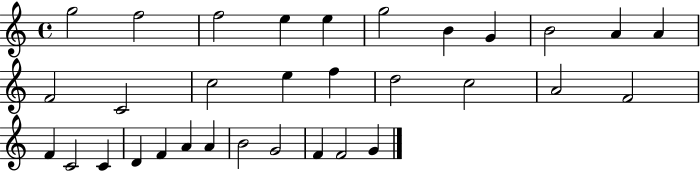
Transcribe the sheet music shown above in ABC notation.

X:1
T:
M:C
L:1/8
K:C
g4 f4 | f4 e2 e2 | g4 B2 G2 | B4 A2 A2 |
F4 C4 | c4 e2 f2 | d4 c4 | A4 F4 |
F2 C4 C2 | D2 F2 A2 A2 | B4 G4 | F2 F4 G2 |]